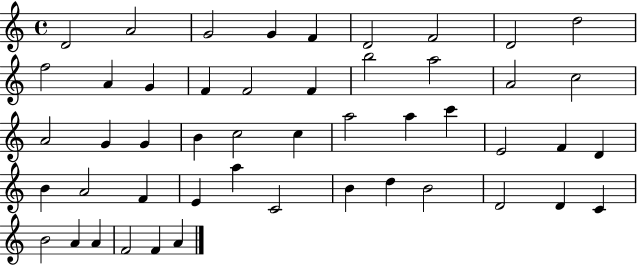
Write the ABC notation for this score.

X:1
T:
M:C
L:1/8
K:C
D4 A4 | G4 G2 F2 | D4 F4 | D4 d4 |
f4 A2 G2 | F2 F4 F2 | b4 a4 | A4 c4 |
A4 G2 G2 | B2 c4 c2 | a4 a2 c'2 | E4 F2 D2 |
B2 A4 F2 | E2 a2 C4 | B2 d2 B4 | D4 D2 C2 |
B4 A2 A2 | F4 F2 A2 |]